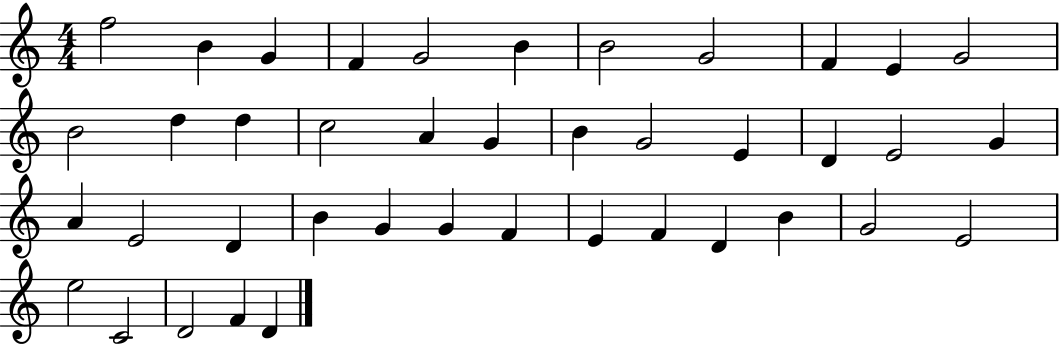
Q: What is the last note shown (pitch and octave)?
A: D4